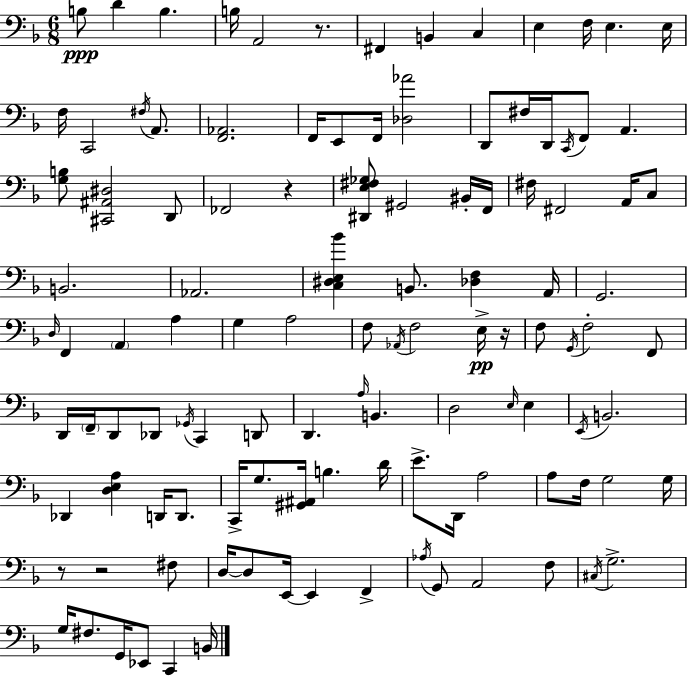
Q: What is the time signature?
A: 6/8